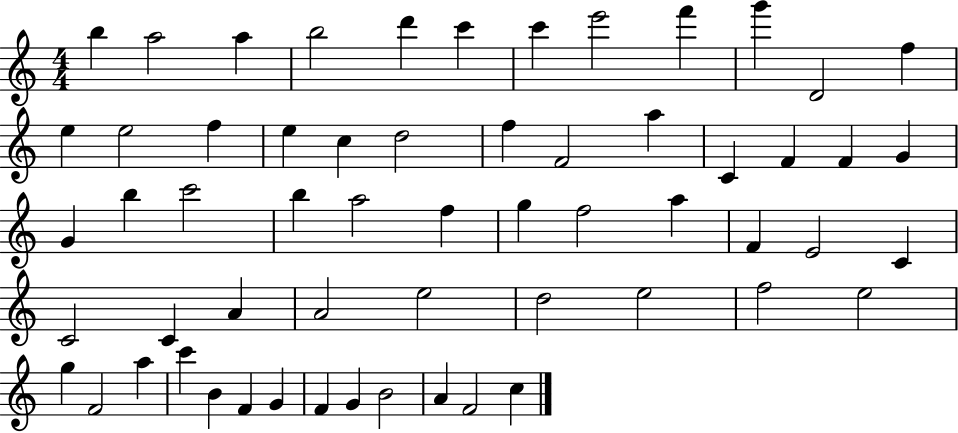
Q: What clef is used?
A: treble